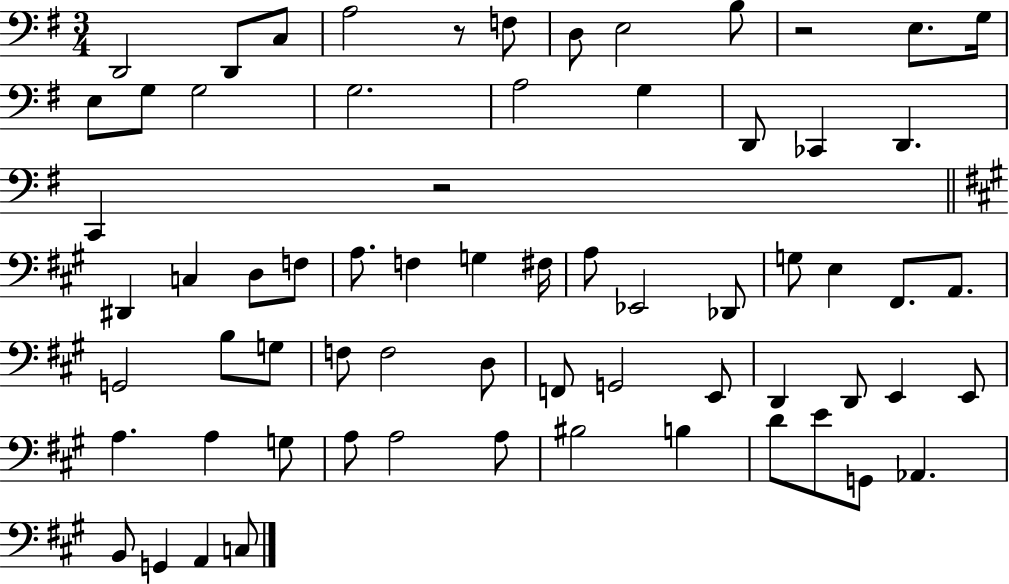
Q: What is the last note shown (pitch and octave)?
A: C3